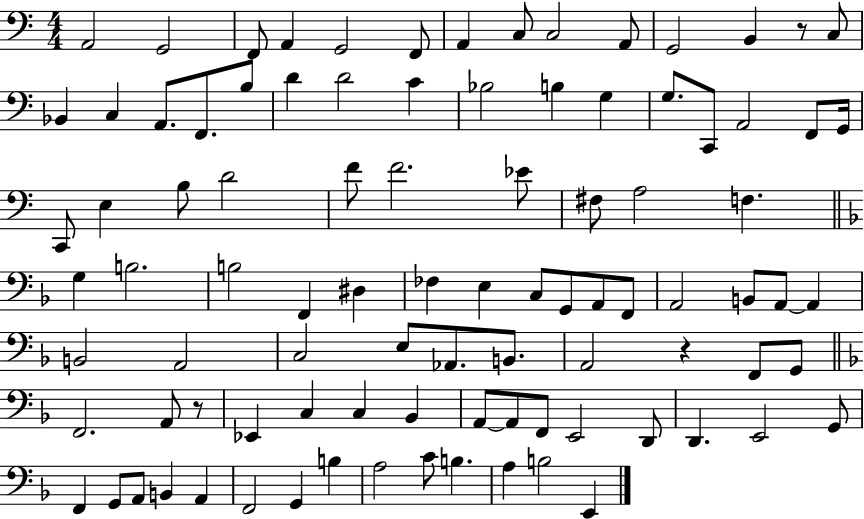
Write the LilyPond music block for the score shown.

{
  \clef bass
  \numericTimeSignature
  \time 4/4
  \key c \major
  a,2 g,2 | f,8 a,4 g,2 f,8 | a,4 c8 c2 a,8 | g,2 b,4 r8 c8 | \break bes,4 c4 a,8. f,8. b8 | d'4 d'2 c'4 | bes2 b4 g4 | g8. c,8 a,2 f,8 g,16 | \break c,8 e4 b8 d'2 | f'8 f'2. ees'8 | fis8 a2 f4. | \bar "||" \break \key d \minor g4 b2. | b2 f,4 dis4 | fes4 e4 c8 g,8 a,8 f,8 | a,2 b,8 a,8~ a,4 | \break b,2 a,2 | c2 e8 aes,8. b,8. | a,2 r4 f,8 g,8 | \bar "||" \break \key f \major f,2. a,8 r8 | ees,4 c4 c4 bes,4 | a,8~ a,8 f,8 e,2 d,8 | d,4. e,2 g,8 | \break f,4 g,8 a,8 b,4 a,4 | f,2 g,4 b4 | a2 c'8 b4. | a4 b2 e,4 | \break \bar "|."
}